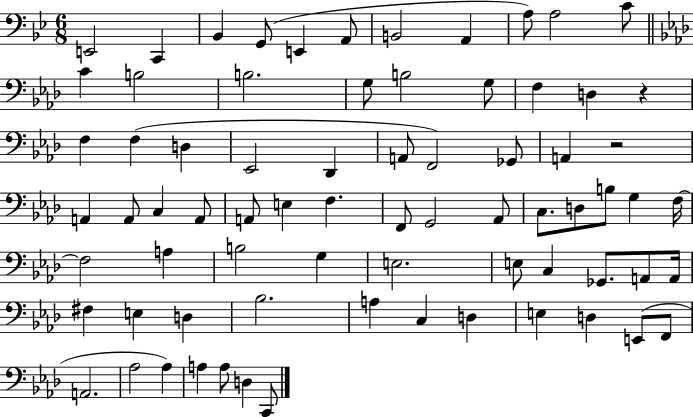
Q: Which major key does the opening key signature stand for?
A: Bb major